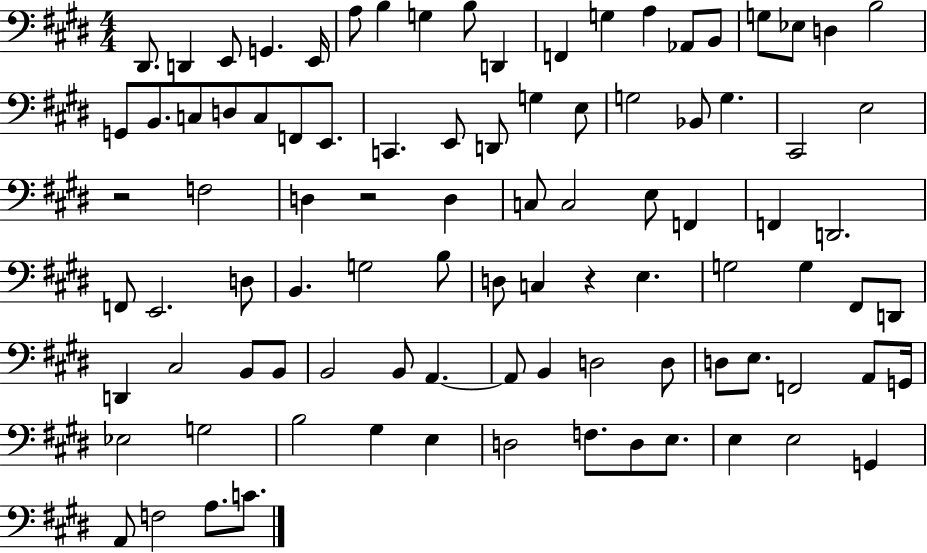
X:1
T:
M:4/4
L:1/8
K:E clef=bass
D,,3/2 =D,,2 E,, =G,,3 E,,/2 | A, B,2 =G,2 B, =D,,2 | =F,,2 =G,2 A,2 _A,, B,, | =G, _E, =D,2 B,4 |
=G,, B,,3/2 =C, =D, =C, =F,, E,,3/2 | =C,,3 E,, =D,, =G,2 E, | =G,4 _B,, =G,3 | C,,4 E,4 |
z4 =F,4 | =D,2 z4 =D,2 | =C, =C,4 E, =F,,2 | =F,,2 =D,,6 |
=F,, E,,6 =D, | B,,3 =G,4 B, | =D, =C,2 z2 E,3 | =G,4 =G,2 F,, =D,, |
=D,,2 C,4 B,, B,, | B,,4 B,, A,,3- | A,, B,,2 =D,4 =D, | =D, E,3/2 =F,,4 A,, =G,,/2 |
_E,4 =G,4 | B,4 G,2 E,2 | =D,4 =F,3/2 =D, E,3/2 | E,2 E,4 =G,,2 |
A,, =F,4 A,3/2 =C3/2 |]